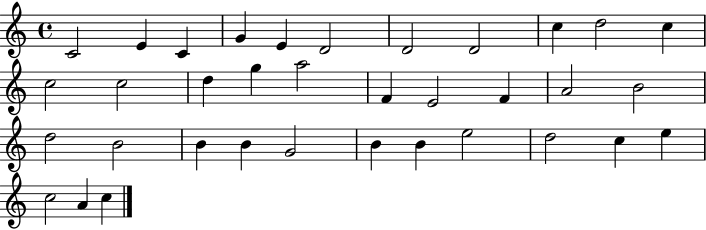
X:1
T:
M:C
L:1/8
K:C
C4 E2 C2 | G2 E2 D4 | D4 D4 | c2 d4 c2 |
c4 c4 | d2 g2 a4 | F2 E4 F2 | A4 B4 |
d4 B4 | B2 B2 G4 | B2 B2 e4 | d4 c2 e2 |
c4 A2 c2 |]